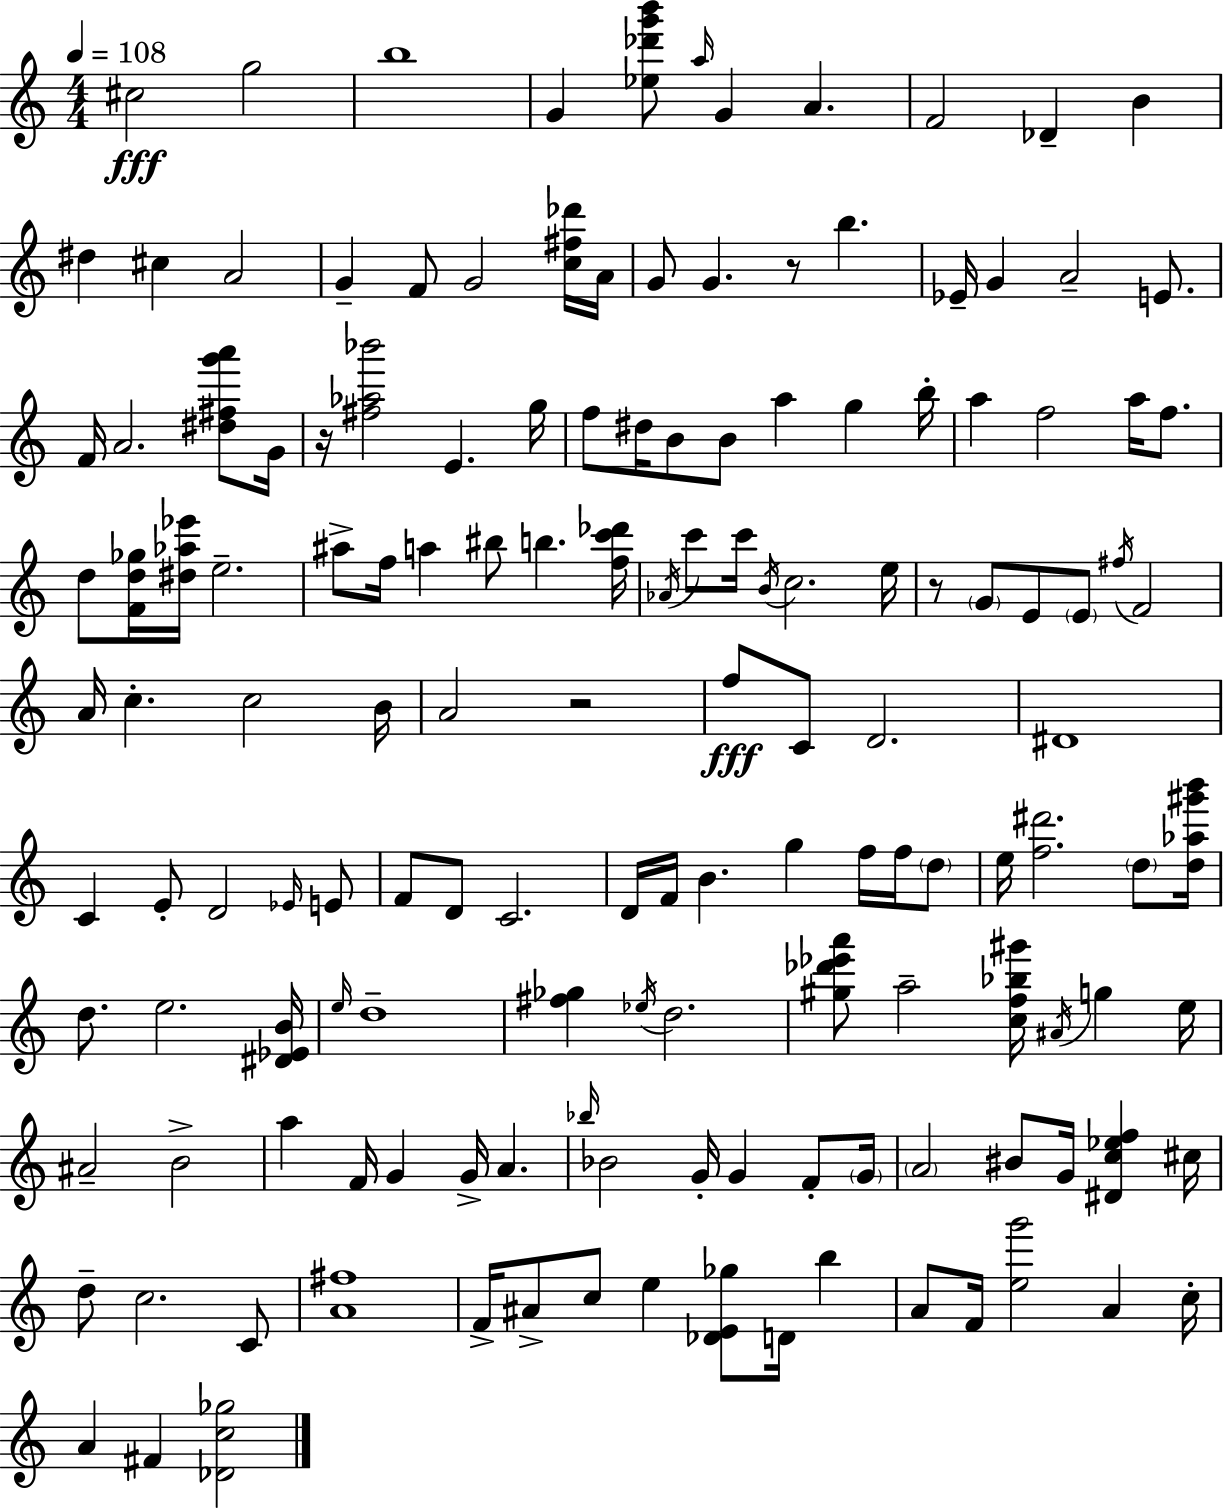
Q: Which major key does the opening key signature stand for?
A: C major